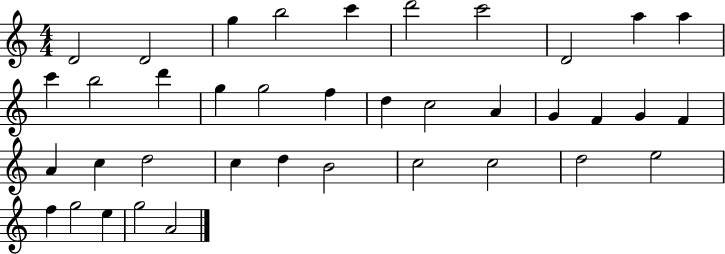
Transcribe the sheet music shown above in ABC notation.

X:1
T:
M:4/4
L:1/8
K:C
D4 D4 | g2 b4 c'2 | d'4 c'4 | D4 a2 a2 |
c'2 b4 d'2 | g2 g4 f2 | d2 c4 A2 | G2 F2 G2 F2 |
A2 c2 d4 | c2 d2 B4 | c4 c4 | d4 e4 |
f2 g4 e2 | g4 A4 |]